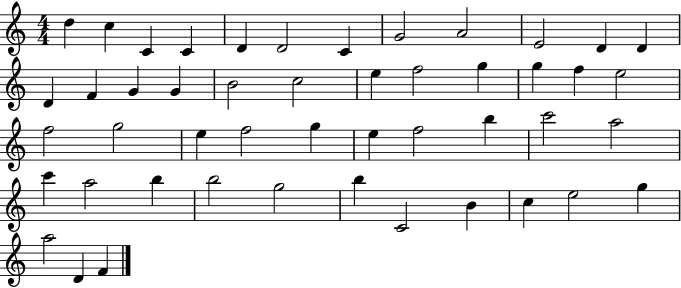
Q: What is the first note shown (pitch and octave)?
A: D5